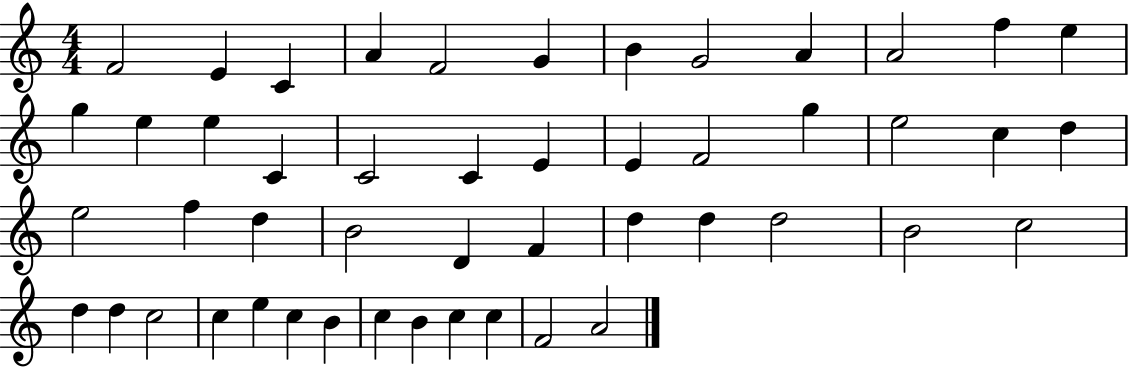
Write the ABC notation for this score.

X:1
T:
M:4/4
L:1/8
K:C
F4 E2 C2 | A2 F4 G2 | B2 G4 A2 | A4 f2 e2 |
g2 e2 e2 C2 | C4 C2 E2 | E2 F4 g2 | e4 c2 d2 |
e4 f2 d2 | B4 D2 F2 | d2 d2 d4 | B4 c4 |
d2 d2 c4 | c2 e2 c2 B2 | c2 B2 c2 c2 | F4 A4 |]